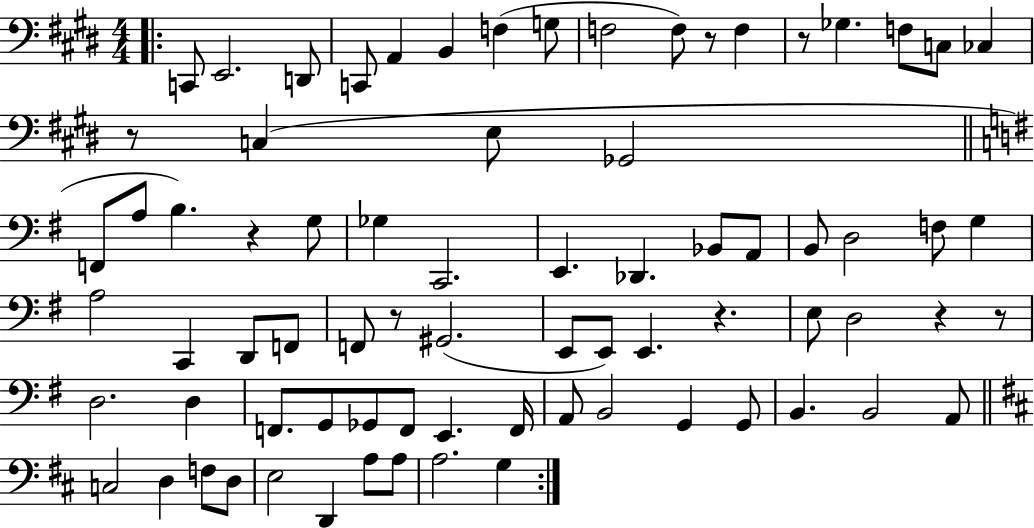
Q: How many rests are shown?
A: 8